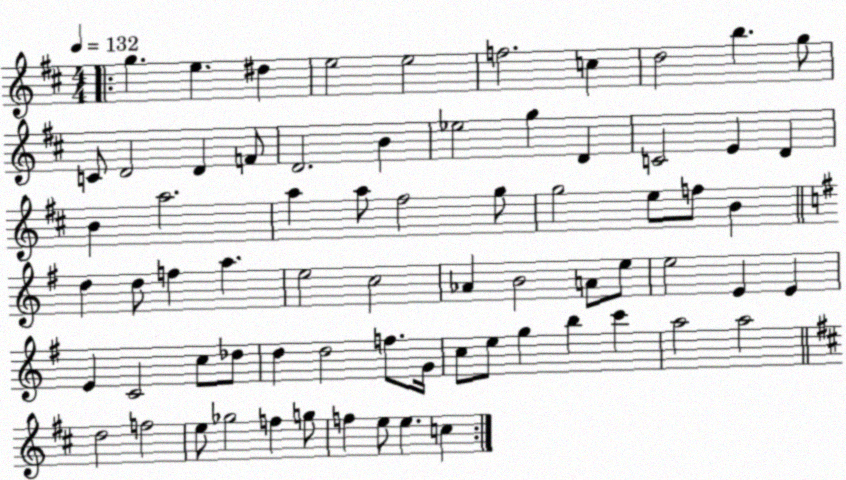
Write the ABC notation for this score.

X:1
T:
M:4/4
L:1/8
Q:1/4=132
K:D
|: g3 e3 ^d2 | e4 e4 | =f6 =c2 | d4 b3 g |
=C D4 D2 =F | D6 B2 | _e4 g2 D2 | =C4 E2 D2 |
B2 a6 | a2 a f4 g | g4 e =f B2 ||
K:G
d2 d =f2 a3 | e4 c4 | _A2 B4 =A e | e4 E2 E2 |
E2 C4 c _d | d2 d4 =f3/2 G/2 | c e g2 b2 c'2 | a4 a4 ||
K:D
d4 =f4 | e _g4 =f2 =g | =f2 e e3 =c2 :|